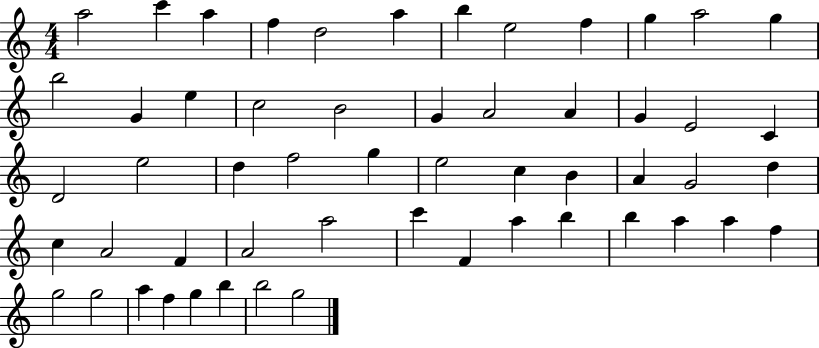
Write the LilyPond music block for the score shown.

{
  \clef treble
  \numericTimeSignature
  \time 4/4
  \key c \major
  a''2 c'''4 a''4 | f''4 d''2 a''4 | b''4 e''2 f''4 | g''4 a''2 g''4 | \break b''2 g'4 e''4 | c''2 b'2 | g'4 a'2 a'4 | g'4 e'2 c'4 | \break d'2 e''2 | d''4 f''2 g''4 | e''2 c''4 b'4 | a'4 g'2 d''4 | \break c''4 a'2 f'4 | a'2 a''2 | c'''4 f'4 a''4 b''4 | b''4 a''4 a''4 f''4 | \break g''2 g''2 | a''4 f''4 g''4 b''4 | b''2 g''2 | \bar "|."
}